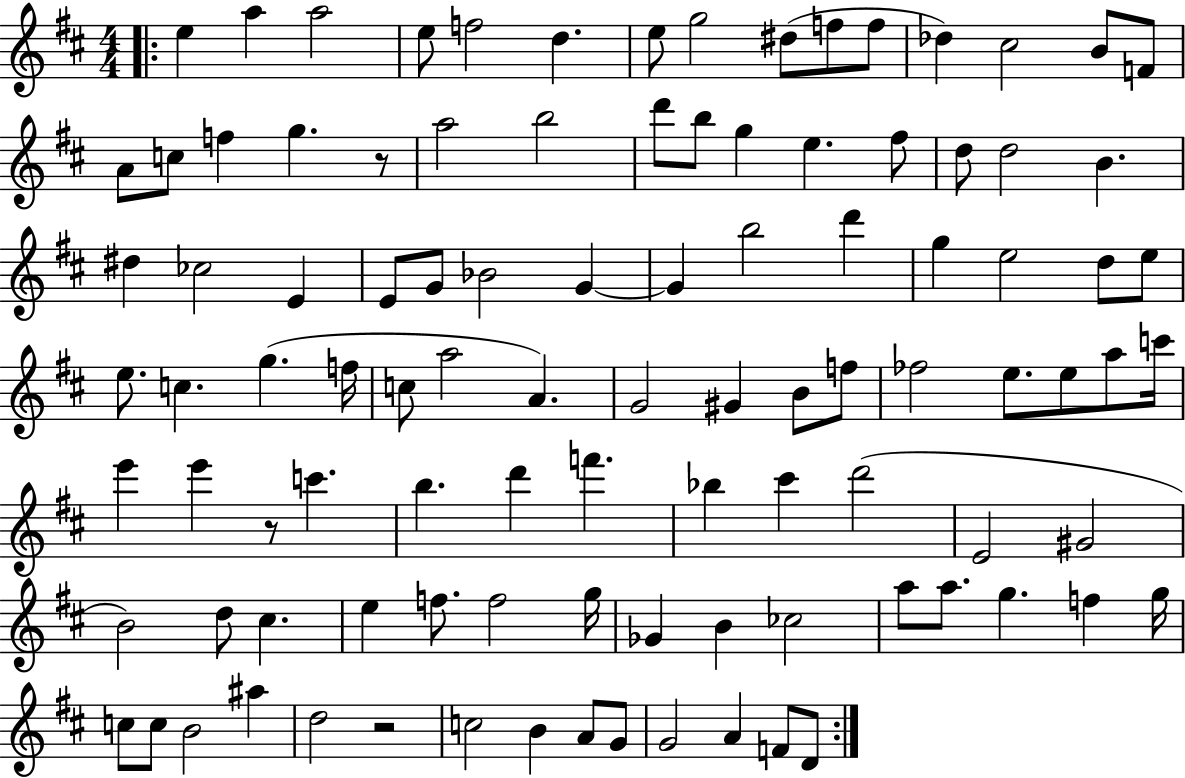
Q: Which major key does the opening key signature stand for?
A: D major